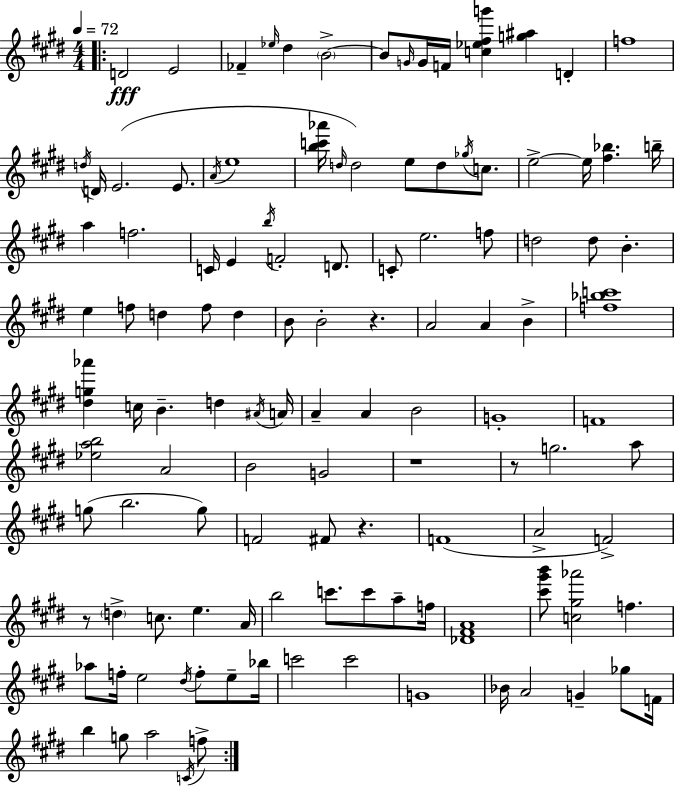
X:1
T:
M:4/4
L:1/8
Q:1/4=72
K:E
|: !fff!=D4 E4 | !tenuto!_F2 {_e/2} d2 !accent!B4- | B {=G/2} =G/2 =F/2 [=c_e^f=g']2 [=g^a]2 .=D2 | =f8 |
{/=d/2} =D/2 (E6 E3/2 | {/A/2} e8 | [b=c'_a']/2 {=d/2} =d4) e =d {/_g/2} =c3/2 | !accent!e4- e/2 [f_b]3 !tenuto!=b/2 |
a2 =f6 | =C/2 E2 {/b/2} .=F4 =D3/2 | .=C e6 =f | =d4 =d .B3 |
e2 =f =d2 =f =d2 | B .B4 z3 | A4 A2 !accent!B2 | [=f_b=c']8 |
[d=g_a']2 =c/2 !tenuto!B3 =d2 {/^A/2} =A/2 | !tenuto!A2 A2 B4 | .=G8 | =F8 |
[_eab]4 A4 | B4 =G4 | z8 | z =g6 a |
(=g b6 =g) | =F4 ^F z3 | (=F8 | !accent!A4 !accent!=F4) |
z !accent!=d2 =c3/2 e3 A/2 | b4 =c'3/2 =c' !tenuto!a =f/2 | [_DFA]8 | [c'g'b'] [=cg_a']4 =f3 |
_a .=f/2 e4 {/d/2} .=f !tenuto!e _b/2 | =c'4 =c'4 | =G8 | _B/2 A4 !tenuto!=G2 _g =F/2 |
b2 =g a4 {/=C/2} !accent!=f :|